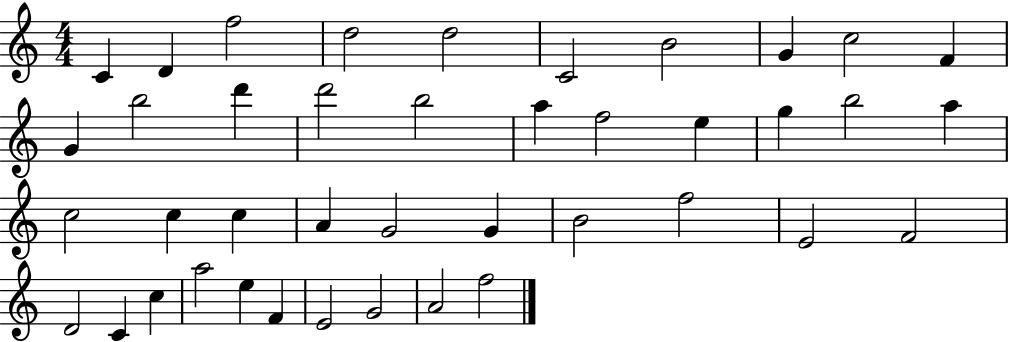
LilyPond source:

{
  \clef treble
  \numericTimeSignature
  \time 4/4
  \key c \major
  c'4 d'4 f''2 | d''2 d''2 | c'2 b'2 | g'4 c''2 f'4 | \break g'4 b''2 d'''4 | d'''2 b''2 | a''4 f''2 e''4 | g''4 b''2 a''4 | \break c''2 c''4 c''4 | a'4 g'2 g'4 | b'2 f''2 | e'2 f'2 | \break d'2 c'4 c''4 | a''2 e''4 f'4 | e'2 g'2 | a'2 f''2 | \break \bar "|."
}